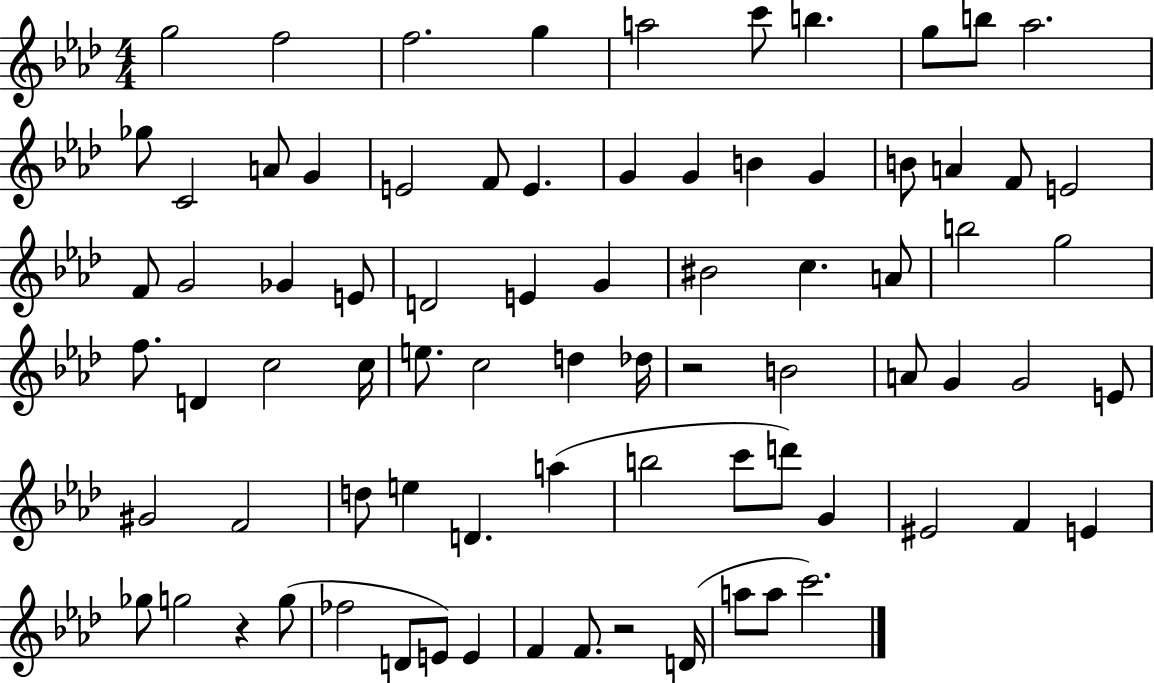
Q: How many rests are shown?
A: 3